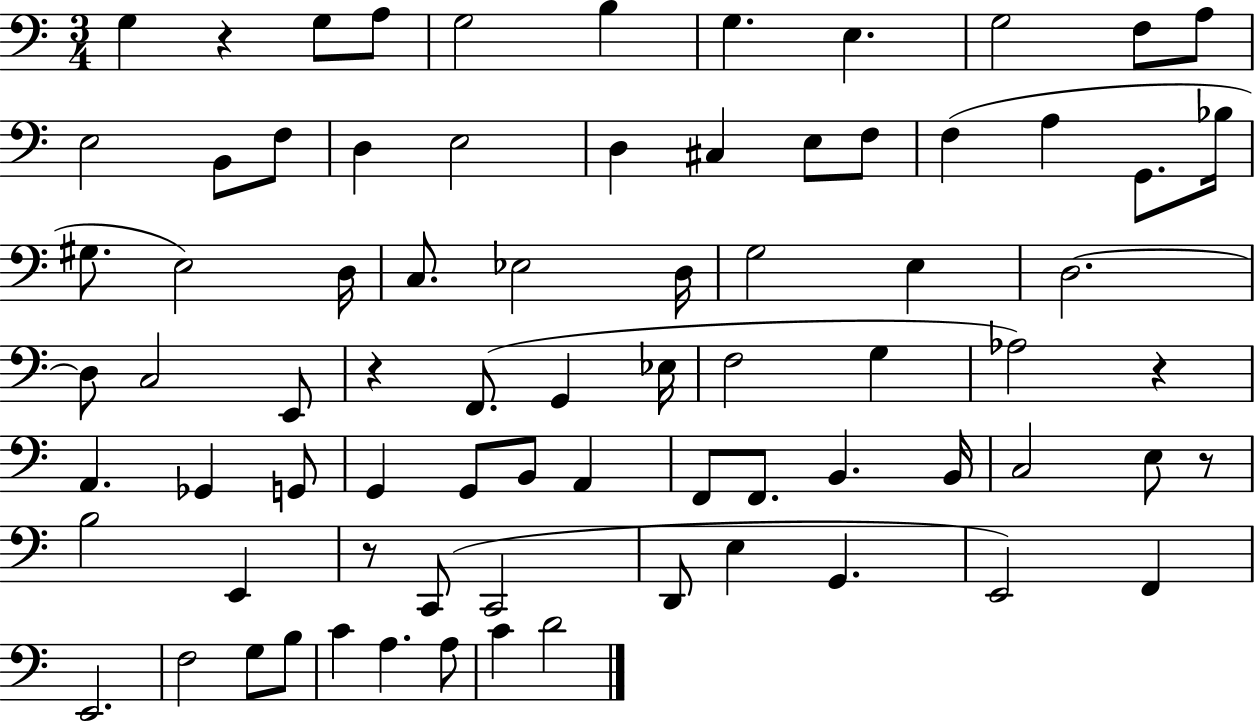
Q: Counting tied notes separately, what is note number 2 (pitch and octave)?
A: G3